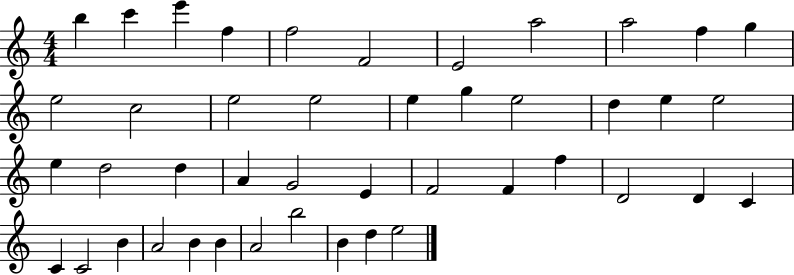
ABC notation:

X:1
T:
M:4/4
L:1/8
K:C
b2 c'2 e'2 f2 | f4 F4 | E4 a4 | a4 f2 g2 |
e4 c4 | e4 e4 | e2 g2 e4 | d2 e2 e4 |
e2 d4 d2 | A2 G4 E2 | F4 F2 f2 | D4 D2 C2 |
C2 C4 B2 | A4 B2 B2 | A4 b4 | B2 d2 e4 |]